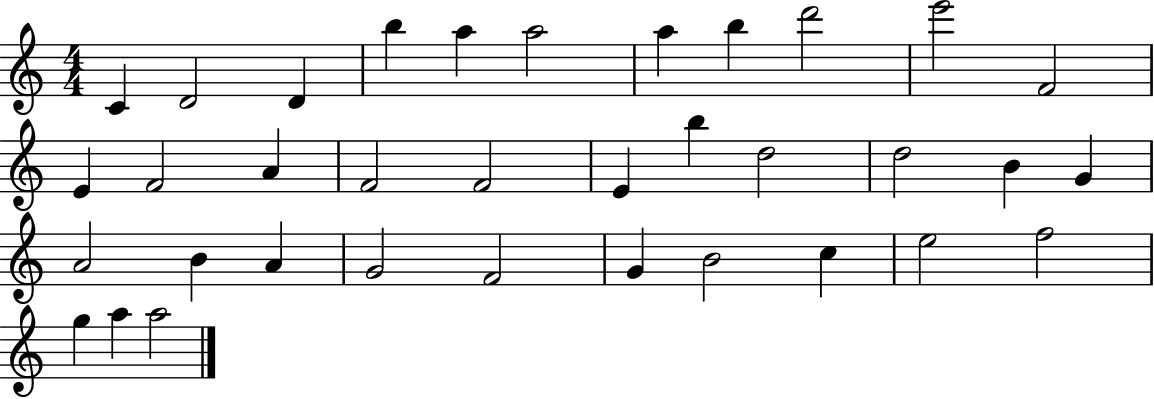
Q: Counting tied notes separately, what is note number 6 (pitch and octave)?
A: A5